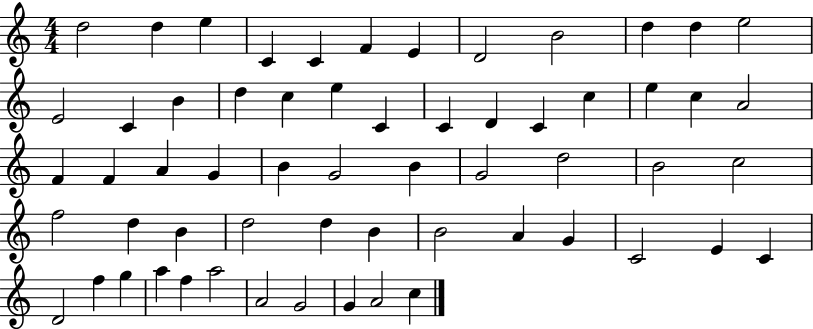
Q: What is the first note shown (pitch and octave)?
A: D5